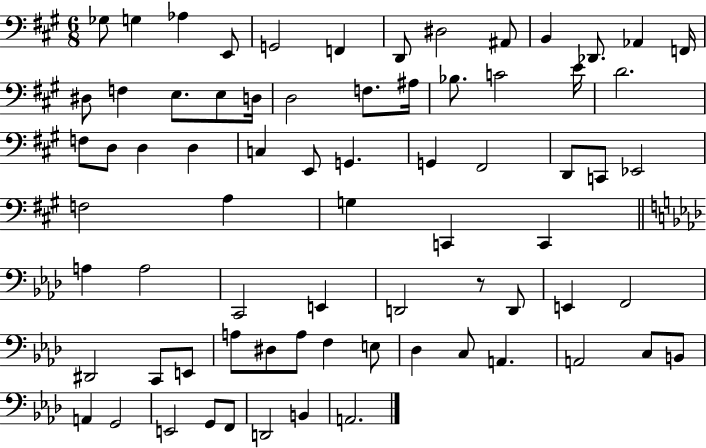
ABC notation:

X:1
T:
M:6/8
L:1/8
K:A clef=bass
_G, =G,2 _A,2 E,, | =G,,4 =F,,2 | D,, ^D,4 ^A,, | B,,2 _D,,3/2 _A,,2 =F,,/2 |
^D, =F,2 E,3/2 E, =D,/2 | D,4 =F,3/2 ^A,/2 | _B,3/2 =C4 E/2 | D6 |
=F, D, D,2 D,2 | =C,2 E,, =G,,3 | =G,,2 F,,4 | D,, =C,, _E,,4 |
=F,4 A,2 | =G,2 =C,,2 =C,,2 ||
K:Ab clef=bass
=A,2 =A,4 | C,,4 =E,,2 | =D,,4 z =D,, | =E,,2 F,,4 |
^D,,4 C,, =E,, | =A, ^D, =A, F,2 =E, | D,2 C, =A,,3 | =A,,4 C, =B,, |
=A,,2 G,,4 | =E,,4 G,, F,, | =D,,4 =B,,2 | =A,,6 |]